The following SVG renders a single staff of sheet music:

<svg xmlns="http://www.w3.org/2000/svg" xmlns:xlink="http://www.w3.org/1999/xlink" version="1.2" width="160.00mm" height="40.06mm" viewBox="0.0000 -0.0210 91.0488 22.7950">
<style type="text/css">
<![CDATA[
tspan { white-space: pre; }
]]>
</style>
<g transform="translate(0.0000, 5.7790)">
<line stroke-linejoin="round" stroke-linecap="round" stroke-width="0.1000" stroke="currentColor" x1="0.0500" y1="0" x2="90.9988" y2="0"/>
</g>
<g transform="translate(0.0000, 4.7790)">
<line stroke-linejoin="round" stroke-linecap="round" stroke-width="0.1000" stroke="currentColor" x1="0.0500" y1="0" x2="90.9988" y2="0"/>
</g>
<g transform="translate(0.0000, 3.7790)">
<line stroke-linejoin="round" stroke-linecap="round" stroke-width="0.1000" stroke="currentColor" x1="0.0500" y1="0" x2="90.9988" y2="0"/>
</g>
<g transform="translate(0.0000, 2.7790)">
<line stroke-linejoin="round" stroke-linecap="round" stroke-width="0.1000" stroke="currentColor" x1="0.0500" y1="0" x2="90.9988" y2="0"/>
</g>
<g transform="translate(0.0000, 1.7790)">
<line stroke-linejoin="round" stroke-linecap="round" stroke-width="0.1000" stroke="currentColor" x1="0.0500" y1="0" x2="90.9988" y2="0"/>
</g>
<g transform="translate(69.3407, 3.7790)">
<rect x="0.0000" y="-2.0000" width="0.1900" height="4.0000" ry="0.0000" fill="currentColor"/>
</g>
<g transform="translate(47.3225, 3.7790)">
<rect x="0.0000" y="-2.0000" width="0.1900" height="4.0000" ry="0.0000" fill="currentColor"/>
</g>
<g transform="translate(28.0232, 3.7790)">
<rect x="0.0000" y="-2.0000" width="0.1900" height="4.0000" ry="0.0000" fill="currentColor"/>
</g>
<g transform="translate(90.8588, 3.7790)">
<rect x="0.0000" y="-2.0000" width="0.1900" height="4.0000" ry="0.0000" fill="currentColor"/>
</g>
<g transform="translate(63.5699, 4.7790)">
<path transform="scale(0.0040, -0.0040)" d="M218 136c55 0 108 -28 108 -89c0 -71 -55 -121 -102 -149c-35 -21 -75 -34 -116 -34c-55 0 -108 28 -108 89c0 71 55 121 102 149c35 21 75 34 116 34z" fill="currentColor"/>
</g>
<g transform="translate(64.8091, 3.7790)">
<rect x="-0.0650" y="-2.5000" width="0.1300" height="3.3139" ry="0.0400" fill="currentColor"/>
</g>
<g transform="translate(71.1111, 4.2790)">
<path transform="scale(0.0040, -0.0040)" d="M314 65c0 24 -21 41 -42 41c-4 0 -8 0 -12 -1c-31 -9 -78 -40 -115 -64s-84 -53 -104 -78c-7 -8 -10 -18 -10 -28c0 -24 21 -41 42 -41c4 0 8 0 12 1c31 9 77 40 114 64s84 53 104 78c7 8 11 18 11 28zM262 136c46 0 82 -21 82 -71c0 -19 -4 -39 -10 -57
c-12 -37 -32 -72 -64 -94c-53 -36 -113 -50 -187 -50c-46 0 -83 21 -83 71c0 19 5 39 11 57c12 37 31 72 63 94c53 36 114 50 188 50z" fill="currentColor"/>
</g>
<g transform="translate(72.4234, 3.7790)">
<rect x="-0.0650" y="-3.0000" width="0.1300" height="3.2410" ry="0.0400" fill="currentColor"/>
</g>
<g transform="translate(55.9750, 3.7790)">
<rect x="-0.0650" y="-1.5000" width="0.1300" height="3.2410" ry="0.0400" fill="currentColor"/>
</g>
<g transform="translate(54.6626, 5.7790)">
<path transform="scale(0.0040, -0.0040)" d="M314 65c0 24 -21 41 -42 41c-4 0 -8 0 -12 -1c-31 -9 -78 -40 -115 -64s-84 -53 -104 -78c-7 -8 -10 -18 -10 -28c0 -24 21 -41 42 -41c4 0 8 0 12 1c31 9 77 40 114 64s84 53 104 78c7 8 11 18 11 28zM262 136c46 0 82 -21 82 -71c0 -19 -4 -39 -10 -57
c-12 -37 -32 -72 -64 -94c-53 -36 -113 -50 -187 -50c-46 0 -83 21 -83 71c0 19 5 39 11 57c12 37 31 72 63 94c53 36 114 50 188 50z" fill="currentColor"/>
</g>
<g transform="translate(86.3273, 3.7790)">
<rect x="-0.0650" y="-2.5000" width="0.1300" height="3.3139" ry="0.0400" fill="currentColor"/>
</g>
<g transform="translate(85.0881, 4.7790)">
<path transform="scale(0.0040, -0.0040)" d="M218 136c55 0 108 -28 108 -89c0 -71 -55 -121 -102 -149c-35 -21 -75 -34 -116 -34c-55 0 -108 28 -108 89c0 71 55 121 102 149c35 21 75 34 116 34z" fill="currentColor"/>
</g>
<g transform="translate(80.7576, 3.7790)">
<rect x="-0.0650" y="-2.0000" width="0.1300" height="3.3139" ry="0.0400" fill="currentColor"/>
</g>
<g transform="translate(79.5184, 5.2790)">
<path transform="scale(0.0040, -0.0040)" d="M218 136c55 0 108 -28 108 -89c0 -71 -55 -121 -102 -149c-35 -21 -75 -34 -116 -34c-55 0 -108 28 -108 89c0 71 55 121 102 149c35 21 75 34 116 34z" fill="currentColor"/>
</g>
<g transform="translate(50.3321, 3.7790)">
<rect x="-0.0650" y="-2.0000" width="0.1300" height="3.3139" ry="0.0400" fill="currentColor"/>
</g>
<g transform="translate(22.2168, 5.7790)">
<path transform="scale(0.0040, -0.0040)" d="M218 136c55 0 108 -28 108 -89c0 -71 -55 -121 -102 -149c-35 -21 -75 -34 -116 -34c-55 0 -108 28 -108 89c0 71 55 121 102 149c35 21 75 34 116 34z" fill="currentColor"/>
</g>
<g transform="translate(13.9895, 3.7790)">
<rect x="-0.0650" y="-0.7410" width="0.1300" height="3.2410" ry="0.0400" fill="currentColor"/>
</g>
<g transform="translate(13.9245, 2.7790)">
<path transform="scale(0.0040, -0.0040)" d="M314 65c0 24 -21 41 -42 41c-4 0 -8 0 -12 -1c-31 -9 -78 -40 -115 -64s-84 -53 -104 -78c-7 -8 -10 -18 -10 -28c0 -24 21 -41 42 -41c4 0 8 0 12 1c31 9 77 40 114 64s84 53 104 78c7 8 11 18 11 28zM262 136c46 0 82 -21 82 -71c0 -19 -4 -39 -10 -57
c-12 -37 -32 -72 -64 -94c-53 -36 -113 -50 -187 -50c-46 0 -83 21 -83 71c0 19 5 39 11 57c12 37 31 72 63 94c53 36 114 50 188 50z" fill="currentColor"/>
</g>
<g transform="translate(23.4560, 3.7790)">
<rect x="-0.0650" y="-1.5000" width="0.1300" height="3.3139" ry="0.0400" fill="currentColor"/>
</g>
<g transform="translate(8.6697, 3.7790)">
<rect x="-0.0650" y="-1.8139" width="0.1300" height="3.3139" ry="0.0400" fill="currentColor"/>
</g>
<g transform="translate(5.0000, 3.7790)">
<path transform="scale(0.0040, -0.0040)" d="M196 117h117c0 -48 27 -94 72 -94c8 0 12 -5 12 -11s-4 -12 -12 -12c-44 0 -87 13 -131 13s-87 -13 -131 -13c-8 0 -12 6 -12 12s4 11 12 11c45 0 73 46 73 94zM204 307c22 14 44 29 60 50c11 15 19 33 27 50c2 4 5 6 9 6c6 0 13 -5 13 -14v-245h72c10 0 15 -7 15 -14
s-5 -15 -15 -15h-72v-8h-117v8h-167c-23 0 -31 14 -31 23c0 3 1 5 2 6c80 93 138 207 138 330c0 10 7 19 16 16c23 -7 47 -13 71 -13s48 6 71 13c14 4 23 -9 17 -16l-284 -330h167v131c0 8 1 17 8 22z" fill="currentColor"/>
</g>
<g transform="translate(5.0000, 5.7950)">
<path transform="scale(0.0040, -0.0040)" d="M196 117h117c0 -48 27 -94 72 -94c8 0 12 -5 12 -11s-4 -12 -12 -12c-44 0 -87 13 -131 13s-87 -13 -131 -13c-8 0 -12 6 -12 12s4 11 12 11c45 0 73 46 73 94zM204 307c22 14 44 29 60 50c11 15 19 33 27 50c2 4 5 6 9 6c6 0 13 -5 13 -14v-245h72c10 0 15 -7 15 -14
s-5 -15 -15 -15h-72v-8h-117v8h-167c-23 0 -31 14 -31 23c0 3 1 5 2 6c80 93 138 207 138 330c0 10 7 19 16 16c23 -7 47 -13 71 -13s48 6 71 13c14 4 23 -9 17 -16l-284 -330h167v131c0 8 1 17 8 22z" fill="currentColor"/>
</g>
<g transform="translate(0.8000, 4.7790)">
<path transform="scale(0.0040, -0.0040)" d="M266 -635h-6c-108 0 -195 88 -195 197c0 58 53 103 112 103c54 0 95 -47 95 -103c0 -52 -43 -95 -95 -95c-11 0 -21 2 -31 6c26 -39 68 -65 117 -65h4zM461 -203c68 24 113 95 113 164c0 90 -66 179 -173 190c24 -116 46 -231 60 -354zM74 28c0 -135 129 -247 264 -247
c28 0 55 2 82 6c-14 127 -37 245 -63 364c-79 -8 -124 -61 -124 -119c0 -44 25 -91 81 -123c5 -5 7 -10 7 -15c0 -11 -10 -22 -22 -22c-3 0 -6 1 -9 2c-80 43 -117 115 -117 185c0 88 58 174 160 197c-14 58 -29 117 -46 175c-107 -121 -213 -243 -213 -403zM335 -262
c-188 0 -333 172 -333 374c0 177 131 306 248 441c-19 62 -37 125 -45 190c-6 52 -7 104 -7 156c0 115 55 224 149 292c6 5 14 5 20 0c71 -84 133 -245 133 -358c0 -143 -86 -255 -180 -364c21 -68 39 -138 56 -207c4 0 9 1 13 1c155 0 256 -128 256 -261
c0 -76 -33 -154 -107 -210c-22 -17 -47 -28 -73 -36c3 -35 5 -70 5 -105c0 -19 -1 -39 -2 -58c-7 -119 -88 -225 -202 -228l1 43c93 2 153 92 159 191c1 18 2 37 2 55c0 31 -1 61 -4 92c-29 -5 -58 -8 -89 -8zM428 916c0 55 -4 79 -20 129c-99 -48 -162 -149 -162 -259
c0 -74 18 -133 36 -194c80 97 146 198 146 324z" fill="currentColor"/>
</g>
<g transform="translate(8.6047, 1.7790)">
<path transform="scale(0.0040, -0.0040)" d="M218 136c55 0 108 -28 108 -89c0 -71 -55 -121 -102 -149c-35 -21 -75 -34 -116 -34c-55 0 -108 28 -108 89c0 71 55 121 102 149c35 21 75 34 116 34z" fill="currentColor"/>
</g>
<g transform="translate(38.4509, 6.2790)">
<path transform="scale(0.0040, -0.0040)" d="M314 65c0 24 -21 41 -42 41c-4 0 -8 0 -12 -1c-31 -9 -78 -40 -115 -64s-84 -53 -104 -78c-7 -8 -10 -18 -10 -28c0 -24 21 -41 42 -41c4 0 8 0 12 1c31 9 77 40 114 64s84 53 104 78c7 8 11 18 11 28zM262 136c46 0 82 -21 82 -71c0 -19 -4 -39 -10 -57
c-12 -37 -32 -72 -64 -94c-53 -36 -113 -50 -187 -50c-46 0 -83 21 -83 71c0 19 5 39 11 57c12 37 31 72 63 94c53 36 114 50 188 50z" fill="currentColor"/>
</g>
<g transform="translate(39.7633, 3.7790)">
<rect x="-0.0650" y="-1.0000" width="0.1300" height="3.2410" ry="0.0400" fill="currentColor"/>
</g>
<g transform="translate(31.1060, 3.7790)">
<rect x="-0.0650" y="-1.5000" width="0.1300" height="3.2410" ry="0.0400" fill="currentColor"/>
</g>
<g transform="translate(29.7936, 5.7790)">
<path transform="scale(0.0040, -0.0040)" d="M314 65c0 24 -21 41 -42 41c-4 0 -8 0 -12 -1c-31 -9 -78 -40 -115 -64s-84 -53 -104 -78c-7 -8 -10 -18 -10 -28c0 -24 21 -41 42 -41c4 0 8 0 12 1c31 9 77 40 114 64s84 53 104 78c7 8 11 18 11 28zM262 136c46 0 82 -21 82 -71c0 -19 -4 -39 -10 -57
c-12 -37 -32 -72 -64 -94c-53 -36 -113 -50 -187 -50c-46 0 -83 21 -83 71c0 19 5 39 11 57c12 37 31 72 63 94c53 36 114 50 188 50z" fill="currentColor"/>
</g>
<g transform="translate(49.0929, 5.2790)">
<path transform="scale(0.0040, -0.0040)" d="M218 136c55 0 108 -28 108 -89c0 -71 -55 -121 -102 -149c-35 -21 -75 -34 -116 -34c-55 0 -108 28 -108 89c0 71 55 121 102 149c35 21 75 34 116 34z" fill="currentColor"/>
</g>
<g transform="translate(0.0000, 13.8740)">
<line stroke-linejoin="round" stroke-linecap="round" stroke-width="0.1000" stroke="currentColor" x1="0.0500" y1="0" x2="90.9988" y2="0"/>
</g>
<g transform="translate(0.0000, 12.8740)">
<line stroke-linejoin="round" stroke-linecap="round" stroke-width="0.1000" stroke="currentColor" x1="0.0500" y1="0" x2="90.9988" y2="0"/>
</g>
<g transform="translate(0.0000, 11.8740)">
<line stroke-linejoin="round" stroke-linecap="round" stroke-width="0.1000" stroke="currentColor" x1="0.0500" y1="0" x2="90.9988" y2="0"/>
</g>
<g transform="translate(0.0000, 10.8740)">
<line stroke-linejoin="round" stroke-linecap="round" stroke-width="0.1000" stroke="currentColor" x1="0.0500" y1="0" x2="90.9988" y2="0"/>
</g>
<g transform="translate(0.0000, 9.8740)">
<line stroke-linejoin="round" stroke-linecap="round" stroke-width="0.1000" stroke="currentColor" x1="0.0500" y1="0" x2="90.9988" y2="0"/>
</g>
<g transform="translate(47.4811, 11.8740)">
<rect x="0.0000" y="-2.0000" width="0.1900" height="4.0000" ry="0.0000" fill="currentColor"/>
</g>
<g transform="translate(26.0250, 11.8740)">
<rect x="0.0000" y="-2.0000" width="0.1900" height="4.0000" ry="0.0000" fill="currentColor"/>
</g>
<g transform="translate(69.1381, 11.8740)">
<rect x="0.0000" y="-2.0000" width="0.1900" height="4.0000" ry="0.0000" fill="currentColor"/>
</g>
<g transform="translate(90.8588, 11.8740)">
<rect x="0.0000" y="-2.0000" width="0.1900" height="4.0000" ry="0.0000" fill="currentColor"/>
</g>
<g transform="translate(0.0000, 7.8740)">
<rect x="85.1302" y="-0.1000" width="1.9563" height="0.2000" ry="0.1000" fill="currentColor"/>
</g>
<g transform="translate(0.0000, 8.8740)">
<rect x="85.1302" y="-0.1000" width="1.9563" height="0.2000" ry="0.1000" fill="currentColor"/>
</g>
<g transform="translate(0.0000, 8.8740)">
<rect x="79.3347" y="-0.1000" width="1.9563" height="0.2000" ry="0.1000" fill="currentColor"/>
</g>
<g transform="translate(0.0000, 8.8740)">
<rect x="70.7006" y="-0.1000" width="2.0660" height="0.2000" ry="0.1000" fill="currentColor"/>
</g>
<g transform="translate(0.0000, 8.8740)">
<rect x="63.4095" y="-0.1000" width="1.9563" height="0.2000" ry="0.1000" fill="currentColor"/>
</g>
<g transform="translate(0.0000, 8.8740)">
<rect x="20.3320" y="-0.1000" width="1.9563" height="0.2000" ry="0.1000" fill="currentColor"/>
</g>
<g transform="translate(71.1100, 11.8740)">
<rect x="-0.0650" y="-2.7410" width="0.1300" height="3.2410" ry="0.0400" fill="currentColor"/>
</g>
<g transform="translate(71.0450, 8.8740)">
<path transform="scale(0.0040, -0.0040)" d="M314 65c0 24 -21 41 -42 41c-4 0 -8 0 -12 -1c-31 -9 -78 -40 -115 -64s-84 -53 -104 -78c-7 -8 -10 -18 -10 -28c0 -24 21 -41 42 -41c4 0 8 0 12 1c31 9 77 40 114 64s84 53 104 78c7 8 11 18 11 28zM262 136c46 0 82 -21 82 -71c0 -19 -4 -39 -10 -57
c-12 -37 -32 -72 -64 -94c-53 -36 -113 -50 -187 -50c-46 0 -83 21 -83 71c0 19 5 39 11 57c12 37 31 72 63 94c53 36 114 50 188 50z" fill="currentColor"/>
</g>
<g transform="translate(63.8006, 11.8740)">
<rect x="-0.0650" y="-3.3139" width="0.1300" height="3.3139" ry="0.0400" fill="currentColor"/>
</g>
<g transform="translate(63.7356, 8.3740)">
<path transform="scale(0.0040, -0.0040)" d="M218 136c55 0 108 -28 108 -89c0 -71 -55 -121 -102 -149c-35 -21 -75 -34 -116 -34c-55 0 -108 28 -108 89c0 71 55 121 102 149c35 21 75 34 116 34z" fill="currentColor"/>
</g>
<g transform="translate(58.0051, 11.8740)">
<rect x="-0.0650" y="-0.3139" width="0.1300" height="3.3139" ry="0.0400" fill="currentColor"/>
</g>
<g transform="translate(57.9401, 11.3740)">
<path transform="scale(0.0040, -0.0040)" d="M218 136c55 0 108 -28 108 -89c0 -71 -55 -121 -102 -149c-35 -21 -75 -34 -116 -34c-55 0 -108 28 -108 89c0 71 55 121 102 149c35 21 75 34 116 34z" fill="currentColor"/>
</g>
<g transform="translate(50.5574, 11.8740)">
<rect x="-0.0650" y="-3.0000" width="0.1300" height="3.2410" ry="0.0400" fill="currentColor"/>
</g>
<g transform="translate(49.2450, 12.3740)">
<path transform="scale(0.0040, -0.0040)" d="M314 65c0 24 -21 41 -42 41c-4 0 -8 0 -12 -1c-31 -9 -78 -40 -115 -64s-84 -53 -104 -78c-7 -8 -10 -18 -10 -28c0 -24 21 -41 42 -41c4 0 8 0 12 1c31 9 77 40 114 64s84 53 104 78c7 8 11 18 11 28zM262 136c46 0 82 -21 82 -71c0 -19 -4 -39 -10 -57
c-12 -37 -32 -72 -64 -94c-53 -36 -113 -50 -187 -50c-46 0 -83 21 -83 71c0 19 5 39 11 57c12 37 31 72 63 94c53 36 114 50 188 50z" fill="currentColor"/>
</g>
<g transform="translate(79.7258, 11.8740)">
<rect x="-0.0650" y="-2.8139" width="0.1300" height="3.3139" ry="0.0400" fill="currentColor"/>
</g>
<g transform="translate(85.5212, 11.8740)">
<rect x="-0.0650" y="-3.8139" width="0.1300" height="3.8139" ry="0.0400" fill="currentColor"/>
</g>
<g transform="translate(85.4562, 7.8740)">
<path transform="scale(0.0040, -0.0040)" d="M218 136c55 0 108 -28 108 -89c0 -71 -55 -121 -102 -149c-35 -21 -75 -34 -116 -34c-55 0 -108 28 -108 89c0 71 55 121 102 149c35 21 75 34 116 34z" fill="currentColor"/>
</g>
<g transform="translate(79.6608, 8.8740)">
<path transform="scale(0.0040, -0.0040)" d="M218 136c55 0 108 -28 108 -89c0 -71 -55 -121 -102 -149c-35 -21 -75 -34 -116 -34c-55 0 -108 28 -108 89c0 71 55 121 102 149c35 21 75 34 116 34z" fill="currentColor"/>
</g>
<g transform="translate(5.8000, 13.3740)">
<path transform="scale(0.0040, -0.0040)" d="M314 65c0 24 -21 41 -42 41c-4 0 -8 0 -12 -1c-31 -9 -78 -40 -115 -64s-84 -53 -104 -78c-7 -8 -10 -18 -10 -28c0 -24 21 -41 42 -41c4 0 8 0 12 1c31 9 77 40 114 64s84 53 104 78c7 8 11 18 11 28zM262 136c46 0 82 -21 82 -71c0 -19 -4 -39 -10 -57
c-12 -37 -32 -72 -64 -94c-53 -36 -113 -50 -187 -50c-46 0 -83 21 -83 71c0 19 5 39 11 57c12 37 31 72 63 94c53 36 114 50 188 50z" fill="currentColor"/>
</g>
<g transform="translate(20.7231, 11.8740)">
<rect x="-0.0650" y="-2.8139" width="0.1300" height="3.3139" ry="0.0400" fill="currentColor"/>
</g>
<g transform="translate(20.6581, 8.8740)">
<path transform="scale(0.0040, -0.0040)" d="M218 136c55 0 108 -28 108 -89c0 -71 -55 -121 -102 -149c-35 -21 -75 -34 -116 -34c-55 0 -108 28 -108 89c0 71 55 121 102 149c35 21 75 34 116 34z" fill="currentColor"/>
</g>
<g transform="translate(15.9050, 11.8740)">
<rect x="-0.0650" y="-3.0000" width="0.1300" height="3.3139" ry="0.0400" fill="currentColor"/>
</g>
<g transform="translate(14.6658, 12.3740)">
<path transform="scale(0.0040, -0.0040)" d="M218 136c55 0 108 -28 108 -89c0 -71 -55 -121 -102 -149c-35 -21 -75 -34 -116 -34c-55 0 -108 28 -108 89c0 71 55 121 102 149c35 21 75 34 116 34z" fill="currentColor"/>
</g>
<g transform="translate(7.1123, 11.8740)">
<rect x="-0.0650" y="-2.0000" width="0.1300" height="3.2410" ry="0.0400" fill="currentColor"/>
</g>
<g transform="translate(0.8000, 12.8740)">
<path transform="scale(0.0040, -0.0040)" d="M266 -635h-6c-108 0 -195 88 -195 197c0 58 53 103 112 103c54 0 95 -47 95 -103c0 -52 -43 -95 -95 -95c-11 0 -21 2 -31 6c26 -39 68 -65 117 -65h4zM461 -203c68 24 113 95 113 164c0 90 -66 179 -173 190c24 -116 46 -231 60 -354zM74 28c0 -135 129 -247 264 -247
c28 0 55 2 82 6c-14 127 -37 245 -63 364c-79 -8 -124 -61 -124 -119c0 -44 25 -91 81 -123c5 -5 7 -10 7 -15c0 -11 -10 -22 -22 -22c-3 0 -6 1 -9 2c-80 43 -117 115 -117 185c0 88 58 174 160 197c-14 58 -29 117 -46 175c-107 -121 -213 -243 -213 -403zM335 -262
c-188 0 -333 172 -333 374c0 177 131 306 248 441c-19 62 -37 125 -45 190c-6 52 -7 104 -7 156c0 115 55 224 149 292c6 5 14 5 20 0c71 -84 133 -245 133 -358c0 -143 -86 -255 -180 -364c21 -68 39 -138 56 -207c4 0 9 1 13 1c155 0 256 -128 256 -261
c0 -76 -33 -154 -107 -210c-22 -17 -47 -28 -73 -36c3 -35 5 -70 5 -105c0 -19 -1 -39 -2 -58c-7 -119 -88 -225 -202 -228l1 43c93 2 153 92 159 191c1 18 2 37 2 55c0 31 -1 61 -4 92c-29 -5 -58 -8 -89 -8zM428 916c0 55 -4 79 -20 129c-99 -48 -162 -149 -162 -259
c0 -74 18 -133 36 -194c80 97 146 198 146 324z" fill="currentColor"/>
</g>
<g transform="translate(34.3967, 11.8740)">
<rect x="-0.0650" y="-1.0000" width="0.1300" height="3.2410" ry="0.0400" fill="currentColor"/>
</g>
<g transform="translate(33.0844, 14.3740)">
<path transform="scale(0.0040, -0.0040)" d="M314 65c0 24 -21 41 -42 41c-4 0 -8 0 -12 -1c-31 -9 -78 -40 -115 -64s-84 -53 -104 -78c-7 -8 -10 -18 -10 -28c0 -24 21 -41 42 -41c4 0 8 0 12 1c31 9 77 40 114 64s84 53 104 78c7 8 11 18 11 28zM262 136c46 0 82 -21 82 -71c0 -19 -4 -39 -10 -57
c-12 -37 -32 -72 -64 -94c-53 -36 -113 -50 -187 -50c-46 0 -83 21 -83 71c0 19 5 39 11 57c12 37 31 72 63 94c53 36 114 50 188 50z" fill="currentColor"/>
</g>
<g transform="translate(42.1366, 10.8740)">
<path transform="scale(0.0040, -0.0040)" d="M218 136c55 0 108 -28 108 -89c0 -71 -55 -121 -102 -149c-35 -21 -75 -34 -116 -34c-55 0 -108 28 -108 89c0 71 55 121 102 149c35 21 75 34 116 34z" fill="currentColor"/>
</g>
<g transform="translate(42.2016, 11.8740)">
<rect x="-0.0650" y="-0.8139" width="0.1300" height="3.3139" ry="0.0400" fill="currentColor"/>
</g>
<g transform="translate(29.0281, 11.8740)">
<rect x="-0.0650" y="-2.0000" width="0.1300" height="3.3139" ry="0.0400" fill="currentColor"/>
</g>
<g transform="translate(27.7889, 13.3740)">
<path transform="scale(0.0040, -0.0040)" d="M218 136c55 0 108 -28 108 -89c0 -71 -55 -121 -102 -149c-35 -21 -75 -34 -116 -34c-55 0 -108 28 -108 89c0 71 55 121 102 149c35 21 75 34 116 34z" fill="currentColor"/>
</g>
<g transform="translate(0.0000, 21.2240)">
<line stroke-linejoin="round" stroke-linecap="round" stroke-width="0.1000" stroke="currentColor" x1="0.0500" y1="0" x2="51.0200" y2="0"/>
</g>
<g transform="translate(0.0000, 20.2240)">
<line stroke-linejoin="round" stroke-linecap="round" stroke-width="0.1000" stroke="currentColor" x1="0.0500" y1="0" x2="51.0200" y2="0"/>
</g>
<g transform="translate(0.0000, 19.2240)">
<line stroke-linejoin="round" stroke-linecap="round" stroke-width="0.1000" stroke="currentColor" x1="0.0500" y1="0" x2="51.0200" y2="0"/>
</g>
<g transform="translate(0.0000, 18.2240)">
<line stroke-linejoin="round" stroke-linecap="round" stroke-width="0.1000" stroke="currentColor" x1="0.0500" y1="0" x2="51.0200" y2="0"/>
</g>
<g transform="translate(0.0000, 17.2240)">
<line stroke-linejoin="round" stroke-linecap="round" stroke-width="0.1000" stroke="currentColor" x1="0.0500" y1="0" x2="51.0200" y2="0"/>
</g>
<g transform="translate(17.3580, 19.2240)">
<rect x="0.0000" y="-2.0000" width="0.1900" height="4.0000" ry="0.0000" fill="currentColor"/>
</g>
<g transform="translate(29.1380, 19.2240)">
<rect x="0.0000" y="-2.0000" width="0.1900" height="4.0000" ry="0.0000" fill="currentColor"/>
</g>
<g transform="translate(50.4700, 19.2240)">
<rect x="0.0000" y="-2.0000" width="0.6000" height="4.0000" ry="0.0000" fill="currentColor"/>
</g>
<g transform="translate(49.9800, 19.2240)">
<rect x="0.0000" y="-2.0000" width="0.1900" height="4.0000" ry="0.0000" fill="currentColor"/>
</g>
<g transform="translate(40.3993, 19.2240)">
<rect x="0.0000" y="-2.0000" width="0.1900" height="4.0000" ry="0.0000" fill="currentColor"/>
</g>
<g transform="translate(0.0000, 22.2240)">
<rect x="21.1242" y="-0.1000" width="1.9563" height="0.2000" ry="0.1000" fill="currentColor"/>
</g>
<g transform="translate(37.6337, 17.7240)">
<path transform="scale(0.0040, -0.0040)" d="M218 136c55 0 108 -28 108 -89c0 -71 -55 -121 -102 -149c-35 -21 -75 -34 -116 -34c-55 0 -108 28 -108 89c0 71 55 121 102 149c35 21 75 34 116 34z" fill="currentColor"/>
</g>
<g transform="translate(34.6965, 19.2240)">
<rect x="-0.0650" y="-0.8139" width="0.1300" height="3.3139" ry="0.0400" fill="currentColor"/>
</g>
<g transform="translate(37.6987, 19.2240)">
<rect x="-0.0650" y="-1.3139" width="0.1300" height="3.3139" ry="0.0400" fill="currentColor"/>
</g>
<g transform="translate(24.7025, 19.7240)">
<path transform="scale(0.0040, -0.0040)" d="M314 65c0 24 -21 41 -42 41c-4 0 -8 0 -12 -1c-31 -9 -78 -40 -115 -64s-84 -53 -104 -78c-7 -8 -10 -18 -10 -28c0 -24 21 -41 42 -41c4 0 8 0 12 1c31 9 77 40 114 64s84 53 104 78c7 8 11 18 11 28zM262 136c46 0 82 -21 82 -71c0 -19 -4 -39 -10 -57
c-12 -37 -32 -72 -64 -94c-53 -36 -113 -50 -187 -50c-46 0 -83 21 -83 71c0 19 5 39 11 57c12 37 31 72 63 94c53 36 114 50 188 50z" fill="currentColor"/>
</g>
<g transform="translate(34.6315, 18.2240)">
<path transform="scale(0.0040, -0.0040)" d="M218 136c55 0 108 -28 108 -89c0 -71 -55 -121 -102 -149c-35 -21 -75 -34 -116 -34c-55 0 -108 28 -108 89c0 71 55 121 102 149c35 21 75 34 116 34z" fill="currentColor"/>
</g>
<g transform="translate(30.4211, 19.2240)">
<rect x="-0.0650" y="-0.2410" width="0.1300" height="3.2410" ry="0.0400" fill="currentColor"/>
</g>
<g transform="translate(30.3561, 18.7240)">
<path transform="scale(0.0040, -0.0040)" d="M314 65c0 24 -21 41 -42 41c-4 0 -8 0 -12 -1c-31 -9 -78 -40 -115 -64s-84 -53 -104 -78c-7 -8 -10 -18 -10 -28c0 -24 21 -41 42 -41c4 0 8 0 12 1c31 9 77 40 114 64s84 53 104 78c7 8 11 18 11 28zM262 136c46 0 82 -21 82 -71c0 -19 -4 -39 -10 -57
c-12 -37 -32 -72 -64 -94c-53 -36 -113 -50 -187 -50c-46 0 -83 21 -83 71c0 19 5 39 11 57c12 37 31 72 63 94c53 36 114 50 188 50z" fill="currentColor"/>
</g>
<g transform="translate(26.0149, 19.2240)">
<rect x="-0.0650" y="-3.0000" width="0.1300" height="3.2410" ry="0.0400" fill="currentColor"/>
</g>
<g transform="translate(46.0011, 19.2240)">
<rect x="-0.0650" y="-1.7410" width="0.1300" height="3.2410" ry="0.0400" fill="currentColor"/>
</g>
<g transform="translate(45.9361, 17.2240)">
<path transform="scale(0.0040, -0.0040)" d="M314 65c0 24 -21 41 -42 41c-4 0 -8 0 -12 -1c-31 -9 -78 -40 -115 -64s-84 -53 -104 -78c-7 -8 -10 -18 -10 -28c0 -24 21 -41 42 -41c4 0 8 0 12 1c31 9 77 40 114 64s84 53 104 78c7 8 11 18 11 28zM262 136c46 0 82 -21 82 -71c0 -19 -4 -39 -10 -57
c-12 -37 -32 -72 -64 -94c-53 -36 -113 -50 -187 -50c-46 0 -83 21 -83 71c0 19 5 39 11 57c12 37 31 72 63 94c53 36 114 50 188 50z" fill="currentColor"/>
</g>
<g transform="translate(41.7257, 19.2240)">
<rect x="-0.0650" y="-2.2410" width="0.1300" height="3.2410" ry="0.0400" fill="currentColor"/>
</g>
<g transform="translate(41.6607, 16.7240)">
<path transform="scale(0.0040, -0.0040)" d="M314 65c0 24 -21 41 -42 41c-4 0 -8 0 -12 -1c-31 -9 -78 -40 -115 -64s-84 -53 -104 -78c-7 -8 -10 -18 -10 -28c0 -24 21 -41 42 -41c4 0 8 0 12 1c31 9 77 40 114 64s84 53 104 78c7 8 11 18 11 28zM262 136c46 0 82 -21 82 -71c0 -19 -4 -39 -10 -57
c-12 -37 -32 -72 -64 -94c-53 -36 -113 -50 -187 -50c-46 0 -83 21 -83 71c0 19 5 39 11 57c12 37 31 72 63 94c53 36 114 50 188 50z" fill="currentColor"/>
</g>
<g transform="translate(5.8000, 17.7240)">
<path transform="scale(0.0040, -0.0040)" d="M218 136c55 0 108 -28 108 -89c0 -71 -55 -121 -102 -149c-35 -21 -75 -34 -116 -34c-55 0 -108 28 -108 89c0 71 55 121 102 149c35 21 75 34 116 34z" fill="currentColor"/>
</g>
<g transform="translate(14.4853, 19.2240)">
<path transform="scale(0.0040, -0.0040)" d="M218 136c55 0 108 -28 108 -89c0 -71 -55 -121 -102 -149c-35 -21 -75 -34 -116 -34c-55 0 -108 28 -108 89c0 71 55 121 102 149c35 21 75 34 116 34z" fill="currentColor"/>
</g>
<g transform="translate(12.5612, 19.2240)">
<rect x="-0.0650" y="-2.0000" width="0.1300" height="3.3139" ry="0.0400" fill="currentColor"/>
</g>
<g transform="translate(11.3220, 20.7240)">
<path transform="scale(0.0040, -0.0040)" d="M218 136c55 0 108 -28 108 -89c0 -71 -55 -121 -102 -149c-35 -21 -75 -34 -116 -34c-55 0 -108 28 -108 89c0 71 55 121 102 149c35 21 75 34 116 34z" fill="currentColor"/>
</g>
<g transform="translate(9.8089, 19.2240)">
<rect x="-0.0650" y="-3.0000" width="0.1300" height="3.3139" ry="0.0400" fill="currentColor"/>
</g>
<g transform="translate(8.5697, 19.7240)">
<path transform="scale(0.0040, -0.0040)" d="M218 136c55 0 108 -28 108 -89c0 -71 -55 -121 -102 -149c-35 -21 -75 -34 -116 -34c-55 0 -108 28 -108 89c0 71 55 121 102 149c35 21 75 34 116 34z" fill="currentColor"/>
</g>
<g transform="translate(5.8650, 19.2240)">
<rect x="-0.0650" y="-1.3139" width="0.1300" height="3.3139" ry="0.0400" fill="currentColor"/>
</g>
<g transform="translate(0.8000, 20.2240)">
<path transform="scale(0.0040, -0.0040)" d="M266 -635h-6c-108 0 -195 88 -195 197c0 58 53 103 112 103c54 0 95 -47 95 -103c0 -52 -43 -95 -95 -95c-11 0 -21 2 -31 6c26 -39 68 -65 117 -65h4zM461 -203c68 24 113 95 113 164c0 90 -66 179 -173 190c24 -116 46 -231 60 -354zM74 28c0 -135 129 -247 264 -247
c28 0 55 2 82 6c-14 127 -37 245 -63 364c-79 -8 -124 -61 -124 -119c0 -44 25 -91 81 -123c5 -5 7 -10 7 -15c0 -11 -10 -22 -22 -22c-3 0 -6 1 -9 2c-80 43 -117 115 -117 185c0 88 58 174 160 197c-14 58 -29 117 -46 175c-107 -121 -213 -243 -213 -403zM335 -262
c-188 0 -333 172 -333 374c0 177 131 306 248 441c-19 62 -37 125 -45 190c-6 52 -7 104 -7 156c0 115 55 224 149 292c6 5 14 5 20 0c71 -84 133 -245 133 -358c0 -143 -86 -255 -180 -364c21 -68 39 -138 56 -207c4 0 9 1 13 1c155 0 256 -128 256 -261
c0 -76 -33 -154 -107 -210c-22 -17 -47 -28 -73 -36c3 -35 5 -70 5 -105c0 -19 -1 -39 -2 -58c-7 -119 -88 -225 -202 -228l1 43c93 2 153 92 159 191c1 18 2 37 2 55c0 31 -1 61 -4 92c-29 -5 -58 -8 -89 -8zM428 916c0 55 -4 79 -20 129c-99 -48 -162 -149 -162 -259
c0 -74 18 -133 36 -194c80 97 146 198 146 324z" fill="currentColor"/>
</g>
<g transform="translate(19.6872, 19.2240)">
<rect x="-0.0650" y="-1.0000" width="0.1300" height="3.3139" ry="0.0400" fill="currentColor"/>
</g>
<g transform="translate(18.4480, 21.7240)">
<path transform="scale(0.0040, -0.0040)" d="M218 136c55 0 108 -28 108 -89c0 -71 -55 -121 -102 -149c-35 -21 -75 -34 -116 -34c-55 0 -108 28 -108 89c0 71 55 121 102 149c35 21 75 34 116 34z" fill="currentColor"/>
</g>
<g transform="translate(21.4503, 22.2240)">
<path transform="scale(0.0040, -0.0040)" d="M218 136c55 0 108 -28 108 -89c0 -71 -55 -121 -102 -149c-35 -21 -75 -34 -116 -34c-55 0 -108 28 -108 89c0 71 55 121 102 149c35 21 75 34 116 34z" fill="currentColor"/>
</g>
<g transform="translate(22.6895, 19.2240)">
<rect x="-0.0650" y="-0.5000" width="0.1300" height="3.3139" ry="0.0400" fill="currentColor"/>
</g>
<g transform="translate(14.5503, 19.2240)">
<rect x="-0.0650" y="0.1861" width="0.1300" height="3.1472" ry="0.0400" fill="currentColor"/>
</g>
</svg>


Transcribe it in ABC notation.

X:1
T:
M:4/4
L:1/8
K:C
f2 d4 E2 | E4 D4 | F2 E4 G2 | A4 F2 G2 |
F4 A2 a2 | F2 D4 d2 | A4 c2 b2 | a4 a2 c'2 |
e2 A2 F2 B2 | D2 C2 A4 | c4 d2 e2 | g4 f4 |]